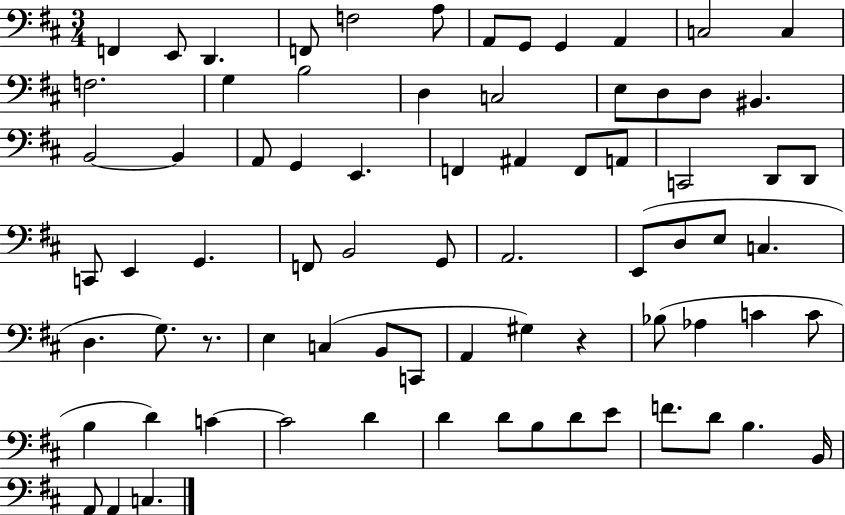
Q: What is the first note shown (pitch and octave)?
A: F2